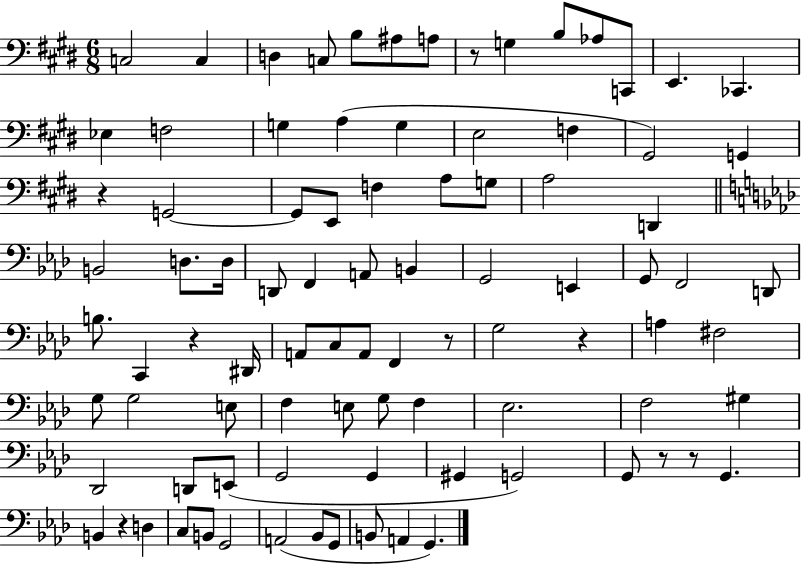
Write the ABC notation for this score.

X:1
T:
M:6/8
L:1/8
K:E clef=bass
=C,4 =C,2 | =D,2 =C, B, ^A, =A, | z =G,2 B, _A, =C,, | E,,3 _C,,3 |
_E,2 =F,4 | =G,2 (A,2 =G,2 | E,4 =F,2 | G,,4) =G,,2 |
z2 =G,,4- | =G,, E,, =F,2 A, =G, | A,4 =D,,2 ||
K:Ab clef=bass
=B,,4 =D,3/2 =D,/2 | =D,, F,,2 =A,, =B,,2 | G,,4 =E,,2 | G,, F,,4 =D,, |
=B,3/2 C,,2 z2 ^D,,/2 | =A,, C, =A,, F,,2 z | G,4 z2 | =A,2 ^F,4 |
G, G,4 =E, | F,2 =E, G, F,2 | E,6 | F,4 ^G,2 |
D,,4 =D,, (=E,, | G,,4 G,,2 | ^G,,2 =G,,4) | G,, z z G,,3 |
=B,,2 z2 =D,2 | C, =B,, G,,4 | (=A,,4 B,, G,, | =B,, =A,,2 G,,3) |]